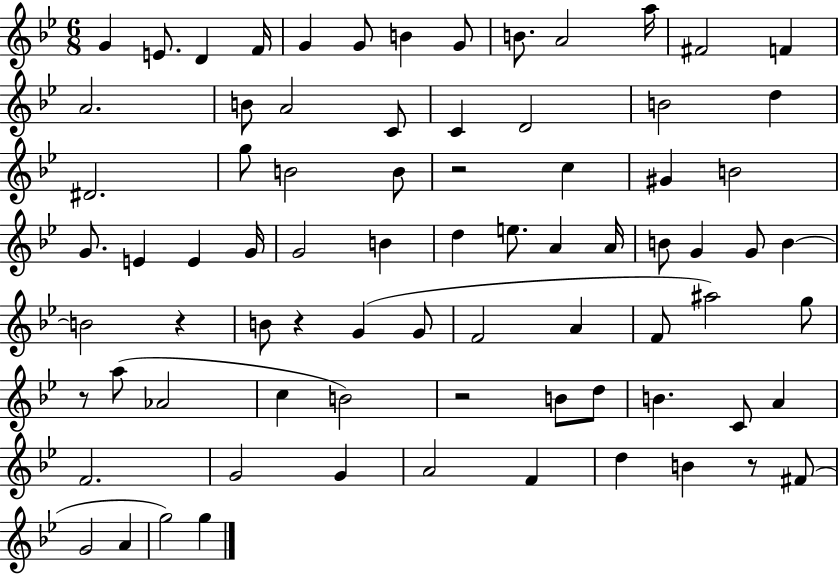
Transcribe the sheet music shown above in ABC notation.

X:1
T:
M:6/8
L:1/8
K:Bb
G2 =E3/2 D2 F/2 | G2 G =B2 G | =B3/2 A4 a/2 | ^F4 =F2 |
A6 | =B A4 C | C2 D4 | =B4 d2 |
^D6 | g =B4 =B | z4 c2 | ^G2 =B4 |
G3/2 =E2 =E2 G/2 | G4 =B2 | d2 =e3/2 A2 A/2 | =B G2 G =B2- |
=B4 z2 | =B z2 (G2 G | F4 A2 | F ^a4) g |
z (a _A4 | c2 =B4) | z4 =B d | =B3 C A2 |
F6 | G4 G2 | A4 F2 | d2 =B2 z (^F |
G4 A2 | g4) g2 |]